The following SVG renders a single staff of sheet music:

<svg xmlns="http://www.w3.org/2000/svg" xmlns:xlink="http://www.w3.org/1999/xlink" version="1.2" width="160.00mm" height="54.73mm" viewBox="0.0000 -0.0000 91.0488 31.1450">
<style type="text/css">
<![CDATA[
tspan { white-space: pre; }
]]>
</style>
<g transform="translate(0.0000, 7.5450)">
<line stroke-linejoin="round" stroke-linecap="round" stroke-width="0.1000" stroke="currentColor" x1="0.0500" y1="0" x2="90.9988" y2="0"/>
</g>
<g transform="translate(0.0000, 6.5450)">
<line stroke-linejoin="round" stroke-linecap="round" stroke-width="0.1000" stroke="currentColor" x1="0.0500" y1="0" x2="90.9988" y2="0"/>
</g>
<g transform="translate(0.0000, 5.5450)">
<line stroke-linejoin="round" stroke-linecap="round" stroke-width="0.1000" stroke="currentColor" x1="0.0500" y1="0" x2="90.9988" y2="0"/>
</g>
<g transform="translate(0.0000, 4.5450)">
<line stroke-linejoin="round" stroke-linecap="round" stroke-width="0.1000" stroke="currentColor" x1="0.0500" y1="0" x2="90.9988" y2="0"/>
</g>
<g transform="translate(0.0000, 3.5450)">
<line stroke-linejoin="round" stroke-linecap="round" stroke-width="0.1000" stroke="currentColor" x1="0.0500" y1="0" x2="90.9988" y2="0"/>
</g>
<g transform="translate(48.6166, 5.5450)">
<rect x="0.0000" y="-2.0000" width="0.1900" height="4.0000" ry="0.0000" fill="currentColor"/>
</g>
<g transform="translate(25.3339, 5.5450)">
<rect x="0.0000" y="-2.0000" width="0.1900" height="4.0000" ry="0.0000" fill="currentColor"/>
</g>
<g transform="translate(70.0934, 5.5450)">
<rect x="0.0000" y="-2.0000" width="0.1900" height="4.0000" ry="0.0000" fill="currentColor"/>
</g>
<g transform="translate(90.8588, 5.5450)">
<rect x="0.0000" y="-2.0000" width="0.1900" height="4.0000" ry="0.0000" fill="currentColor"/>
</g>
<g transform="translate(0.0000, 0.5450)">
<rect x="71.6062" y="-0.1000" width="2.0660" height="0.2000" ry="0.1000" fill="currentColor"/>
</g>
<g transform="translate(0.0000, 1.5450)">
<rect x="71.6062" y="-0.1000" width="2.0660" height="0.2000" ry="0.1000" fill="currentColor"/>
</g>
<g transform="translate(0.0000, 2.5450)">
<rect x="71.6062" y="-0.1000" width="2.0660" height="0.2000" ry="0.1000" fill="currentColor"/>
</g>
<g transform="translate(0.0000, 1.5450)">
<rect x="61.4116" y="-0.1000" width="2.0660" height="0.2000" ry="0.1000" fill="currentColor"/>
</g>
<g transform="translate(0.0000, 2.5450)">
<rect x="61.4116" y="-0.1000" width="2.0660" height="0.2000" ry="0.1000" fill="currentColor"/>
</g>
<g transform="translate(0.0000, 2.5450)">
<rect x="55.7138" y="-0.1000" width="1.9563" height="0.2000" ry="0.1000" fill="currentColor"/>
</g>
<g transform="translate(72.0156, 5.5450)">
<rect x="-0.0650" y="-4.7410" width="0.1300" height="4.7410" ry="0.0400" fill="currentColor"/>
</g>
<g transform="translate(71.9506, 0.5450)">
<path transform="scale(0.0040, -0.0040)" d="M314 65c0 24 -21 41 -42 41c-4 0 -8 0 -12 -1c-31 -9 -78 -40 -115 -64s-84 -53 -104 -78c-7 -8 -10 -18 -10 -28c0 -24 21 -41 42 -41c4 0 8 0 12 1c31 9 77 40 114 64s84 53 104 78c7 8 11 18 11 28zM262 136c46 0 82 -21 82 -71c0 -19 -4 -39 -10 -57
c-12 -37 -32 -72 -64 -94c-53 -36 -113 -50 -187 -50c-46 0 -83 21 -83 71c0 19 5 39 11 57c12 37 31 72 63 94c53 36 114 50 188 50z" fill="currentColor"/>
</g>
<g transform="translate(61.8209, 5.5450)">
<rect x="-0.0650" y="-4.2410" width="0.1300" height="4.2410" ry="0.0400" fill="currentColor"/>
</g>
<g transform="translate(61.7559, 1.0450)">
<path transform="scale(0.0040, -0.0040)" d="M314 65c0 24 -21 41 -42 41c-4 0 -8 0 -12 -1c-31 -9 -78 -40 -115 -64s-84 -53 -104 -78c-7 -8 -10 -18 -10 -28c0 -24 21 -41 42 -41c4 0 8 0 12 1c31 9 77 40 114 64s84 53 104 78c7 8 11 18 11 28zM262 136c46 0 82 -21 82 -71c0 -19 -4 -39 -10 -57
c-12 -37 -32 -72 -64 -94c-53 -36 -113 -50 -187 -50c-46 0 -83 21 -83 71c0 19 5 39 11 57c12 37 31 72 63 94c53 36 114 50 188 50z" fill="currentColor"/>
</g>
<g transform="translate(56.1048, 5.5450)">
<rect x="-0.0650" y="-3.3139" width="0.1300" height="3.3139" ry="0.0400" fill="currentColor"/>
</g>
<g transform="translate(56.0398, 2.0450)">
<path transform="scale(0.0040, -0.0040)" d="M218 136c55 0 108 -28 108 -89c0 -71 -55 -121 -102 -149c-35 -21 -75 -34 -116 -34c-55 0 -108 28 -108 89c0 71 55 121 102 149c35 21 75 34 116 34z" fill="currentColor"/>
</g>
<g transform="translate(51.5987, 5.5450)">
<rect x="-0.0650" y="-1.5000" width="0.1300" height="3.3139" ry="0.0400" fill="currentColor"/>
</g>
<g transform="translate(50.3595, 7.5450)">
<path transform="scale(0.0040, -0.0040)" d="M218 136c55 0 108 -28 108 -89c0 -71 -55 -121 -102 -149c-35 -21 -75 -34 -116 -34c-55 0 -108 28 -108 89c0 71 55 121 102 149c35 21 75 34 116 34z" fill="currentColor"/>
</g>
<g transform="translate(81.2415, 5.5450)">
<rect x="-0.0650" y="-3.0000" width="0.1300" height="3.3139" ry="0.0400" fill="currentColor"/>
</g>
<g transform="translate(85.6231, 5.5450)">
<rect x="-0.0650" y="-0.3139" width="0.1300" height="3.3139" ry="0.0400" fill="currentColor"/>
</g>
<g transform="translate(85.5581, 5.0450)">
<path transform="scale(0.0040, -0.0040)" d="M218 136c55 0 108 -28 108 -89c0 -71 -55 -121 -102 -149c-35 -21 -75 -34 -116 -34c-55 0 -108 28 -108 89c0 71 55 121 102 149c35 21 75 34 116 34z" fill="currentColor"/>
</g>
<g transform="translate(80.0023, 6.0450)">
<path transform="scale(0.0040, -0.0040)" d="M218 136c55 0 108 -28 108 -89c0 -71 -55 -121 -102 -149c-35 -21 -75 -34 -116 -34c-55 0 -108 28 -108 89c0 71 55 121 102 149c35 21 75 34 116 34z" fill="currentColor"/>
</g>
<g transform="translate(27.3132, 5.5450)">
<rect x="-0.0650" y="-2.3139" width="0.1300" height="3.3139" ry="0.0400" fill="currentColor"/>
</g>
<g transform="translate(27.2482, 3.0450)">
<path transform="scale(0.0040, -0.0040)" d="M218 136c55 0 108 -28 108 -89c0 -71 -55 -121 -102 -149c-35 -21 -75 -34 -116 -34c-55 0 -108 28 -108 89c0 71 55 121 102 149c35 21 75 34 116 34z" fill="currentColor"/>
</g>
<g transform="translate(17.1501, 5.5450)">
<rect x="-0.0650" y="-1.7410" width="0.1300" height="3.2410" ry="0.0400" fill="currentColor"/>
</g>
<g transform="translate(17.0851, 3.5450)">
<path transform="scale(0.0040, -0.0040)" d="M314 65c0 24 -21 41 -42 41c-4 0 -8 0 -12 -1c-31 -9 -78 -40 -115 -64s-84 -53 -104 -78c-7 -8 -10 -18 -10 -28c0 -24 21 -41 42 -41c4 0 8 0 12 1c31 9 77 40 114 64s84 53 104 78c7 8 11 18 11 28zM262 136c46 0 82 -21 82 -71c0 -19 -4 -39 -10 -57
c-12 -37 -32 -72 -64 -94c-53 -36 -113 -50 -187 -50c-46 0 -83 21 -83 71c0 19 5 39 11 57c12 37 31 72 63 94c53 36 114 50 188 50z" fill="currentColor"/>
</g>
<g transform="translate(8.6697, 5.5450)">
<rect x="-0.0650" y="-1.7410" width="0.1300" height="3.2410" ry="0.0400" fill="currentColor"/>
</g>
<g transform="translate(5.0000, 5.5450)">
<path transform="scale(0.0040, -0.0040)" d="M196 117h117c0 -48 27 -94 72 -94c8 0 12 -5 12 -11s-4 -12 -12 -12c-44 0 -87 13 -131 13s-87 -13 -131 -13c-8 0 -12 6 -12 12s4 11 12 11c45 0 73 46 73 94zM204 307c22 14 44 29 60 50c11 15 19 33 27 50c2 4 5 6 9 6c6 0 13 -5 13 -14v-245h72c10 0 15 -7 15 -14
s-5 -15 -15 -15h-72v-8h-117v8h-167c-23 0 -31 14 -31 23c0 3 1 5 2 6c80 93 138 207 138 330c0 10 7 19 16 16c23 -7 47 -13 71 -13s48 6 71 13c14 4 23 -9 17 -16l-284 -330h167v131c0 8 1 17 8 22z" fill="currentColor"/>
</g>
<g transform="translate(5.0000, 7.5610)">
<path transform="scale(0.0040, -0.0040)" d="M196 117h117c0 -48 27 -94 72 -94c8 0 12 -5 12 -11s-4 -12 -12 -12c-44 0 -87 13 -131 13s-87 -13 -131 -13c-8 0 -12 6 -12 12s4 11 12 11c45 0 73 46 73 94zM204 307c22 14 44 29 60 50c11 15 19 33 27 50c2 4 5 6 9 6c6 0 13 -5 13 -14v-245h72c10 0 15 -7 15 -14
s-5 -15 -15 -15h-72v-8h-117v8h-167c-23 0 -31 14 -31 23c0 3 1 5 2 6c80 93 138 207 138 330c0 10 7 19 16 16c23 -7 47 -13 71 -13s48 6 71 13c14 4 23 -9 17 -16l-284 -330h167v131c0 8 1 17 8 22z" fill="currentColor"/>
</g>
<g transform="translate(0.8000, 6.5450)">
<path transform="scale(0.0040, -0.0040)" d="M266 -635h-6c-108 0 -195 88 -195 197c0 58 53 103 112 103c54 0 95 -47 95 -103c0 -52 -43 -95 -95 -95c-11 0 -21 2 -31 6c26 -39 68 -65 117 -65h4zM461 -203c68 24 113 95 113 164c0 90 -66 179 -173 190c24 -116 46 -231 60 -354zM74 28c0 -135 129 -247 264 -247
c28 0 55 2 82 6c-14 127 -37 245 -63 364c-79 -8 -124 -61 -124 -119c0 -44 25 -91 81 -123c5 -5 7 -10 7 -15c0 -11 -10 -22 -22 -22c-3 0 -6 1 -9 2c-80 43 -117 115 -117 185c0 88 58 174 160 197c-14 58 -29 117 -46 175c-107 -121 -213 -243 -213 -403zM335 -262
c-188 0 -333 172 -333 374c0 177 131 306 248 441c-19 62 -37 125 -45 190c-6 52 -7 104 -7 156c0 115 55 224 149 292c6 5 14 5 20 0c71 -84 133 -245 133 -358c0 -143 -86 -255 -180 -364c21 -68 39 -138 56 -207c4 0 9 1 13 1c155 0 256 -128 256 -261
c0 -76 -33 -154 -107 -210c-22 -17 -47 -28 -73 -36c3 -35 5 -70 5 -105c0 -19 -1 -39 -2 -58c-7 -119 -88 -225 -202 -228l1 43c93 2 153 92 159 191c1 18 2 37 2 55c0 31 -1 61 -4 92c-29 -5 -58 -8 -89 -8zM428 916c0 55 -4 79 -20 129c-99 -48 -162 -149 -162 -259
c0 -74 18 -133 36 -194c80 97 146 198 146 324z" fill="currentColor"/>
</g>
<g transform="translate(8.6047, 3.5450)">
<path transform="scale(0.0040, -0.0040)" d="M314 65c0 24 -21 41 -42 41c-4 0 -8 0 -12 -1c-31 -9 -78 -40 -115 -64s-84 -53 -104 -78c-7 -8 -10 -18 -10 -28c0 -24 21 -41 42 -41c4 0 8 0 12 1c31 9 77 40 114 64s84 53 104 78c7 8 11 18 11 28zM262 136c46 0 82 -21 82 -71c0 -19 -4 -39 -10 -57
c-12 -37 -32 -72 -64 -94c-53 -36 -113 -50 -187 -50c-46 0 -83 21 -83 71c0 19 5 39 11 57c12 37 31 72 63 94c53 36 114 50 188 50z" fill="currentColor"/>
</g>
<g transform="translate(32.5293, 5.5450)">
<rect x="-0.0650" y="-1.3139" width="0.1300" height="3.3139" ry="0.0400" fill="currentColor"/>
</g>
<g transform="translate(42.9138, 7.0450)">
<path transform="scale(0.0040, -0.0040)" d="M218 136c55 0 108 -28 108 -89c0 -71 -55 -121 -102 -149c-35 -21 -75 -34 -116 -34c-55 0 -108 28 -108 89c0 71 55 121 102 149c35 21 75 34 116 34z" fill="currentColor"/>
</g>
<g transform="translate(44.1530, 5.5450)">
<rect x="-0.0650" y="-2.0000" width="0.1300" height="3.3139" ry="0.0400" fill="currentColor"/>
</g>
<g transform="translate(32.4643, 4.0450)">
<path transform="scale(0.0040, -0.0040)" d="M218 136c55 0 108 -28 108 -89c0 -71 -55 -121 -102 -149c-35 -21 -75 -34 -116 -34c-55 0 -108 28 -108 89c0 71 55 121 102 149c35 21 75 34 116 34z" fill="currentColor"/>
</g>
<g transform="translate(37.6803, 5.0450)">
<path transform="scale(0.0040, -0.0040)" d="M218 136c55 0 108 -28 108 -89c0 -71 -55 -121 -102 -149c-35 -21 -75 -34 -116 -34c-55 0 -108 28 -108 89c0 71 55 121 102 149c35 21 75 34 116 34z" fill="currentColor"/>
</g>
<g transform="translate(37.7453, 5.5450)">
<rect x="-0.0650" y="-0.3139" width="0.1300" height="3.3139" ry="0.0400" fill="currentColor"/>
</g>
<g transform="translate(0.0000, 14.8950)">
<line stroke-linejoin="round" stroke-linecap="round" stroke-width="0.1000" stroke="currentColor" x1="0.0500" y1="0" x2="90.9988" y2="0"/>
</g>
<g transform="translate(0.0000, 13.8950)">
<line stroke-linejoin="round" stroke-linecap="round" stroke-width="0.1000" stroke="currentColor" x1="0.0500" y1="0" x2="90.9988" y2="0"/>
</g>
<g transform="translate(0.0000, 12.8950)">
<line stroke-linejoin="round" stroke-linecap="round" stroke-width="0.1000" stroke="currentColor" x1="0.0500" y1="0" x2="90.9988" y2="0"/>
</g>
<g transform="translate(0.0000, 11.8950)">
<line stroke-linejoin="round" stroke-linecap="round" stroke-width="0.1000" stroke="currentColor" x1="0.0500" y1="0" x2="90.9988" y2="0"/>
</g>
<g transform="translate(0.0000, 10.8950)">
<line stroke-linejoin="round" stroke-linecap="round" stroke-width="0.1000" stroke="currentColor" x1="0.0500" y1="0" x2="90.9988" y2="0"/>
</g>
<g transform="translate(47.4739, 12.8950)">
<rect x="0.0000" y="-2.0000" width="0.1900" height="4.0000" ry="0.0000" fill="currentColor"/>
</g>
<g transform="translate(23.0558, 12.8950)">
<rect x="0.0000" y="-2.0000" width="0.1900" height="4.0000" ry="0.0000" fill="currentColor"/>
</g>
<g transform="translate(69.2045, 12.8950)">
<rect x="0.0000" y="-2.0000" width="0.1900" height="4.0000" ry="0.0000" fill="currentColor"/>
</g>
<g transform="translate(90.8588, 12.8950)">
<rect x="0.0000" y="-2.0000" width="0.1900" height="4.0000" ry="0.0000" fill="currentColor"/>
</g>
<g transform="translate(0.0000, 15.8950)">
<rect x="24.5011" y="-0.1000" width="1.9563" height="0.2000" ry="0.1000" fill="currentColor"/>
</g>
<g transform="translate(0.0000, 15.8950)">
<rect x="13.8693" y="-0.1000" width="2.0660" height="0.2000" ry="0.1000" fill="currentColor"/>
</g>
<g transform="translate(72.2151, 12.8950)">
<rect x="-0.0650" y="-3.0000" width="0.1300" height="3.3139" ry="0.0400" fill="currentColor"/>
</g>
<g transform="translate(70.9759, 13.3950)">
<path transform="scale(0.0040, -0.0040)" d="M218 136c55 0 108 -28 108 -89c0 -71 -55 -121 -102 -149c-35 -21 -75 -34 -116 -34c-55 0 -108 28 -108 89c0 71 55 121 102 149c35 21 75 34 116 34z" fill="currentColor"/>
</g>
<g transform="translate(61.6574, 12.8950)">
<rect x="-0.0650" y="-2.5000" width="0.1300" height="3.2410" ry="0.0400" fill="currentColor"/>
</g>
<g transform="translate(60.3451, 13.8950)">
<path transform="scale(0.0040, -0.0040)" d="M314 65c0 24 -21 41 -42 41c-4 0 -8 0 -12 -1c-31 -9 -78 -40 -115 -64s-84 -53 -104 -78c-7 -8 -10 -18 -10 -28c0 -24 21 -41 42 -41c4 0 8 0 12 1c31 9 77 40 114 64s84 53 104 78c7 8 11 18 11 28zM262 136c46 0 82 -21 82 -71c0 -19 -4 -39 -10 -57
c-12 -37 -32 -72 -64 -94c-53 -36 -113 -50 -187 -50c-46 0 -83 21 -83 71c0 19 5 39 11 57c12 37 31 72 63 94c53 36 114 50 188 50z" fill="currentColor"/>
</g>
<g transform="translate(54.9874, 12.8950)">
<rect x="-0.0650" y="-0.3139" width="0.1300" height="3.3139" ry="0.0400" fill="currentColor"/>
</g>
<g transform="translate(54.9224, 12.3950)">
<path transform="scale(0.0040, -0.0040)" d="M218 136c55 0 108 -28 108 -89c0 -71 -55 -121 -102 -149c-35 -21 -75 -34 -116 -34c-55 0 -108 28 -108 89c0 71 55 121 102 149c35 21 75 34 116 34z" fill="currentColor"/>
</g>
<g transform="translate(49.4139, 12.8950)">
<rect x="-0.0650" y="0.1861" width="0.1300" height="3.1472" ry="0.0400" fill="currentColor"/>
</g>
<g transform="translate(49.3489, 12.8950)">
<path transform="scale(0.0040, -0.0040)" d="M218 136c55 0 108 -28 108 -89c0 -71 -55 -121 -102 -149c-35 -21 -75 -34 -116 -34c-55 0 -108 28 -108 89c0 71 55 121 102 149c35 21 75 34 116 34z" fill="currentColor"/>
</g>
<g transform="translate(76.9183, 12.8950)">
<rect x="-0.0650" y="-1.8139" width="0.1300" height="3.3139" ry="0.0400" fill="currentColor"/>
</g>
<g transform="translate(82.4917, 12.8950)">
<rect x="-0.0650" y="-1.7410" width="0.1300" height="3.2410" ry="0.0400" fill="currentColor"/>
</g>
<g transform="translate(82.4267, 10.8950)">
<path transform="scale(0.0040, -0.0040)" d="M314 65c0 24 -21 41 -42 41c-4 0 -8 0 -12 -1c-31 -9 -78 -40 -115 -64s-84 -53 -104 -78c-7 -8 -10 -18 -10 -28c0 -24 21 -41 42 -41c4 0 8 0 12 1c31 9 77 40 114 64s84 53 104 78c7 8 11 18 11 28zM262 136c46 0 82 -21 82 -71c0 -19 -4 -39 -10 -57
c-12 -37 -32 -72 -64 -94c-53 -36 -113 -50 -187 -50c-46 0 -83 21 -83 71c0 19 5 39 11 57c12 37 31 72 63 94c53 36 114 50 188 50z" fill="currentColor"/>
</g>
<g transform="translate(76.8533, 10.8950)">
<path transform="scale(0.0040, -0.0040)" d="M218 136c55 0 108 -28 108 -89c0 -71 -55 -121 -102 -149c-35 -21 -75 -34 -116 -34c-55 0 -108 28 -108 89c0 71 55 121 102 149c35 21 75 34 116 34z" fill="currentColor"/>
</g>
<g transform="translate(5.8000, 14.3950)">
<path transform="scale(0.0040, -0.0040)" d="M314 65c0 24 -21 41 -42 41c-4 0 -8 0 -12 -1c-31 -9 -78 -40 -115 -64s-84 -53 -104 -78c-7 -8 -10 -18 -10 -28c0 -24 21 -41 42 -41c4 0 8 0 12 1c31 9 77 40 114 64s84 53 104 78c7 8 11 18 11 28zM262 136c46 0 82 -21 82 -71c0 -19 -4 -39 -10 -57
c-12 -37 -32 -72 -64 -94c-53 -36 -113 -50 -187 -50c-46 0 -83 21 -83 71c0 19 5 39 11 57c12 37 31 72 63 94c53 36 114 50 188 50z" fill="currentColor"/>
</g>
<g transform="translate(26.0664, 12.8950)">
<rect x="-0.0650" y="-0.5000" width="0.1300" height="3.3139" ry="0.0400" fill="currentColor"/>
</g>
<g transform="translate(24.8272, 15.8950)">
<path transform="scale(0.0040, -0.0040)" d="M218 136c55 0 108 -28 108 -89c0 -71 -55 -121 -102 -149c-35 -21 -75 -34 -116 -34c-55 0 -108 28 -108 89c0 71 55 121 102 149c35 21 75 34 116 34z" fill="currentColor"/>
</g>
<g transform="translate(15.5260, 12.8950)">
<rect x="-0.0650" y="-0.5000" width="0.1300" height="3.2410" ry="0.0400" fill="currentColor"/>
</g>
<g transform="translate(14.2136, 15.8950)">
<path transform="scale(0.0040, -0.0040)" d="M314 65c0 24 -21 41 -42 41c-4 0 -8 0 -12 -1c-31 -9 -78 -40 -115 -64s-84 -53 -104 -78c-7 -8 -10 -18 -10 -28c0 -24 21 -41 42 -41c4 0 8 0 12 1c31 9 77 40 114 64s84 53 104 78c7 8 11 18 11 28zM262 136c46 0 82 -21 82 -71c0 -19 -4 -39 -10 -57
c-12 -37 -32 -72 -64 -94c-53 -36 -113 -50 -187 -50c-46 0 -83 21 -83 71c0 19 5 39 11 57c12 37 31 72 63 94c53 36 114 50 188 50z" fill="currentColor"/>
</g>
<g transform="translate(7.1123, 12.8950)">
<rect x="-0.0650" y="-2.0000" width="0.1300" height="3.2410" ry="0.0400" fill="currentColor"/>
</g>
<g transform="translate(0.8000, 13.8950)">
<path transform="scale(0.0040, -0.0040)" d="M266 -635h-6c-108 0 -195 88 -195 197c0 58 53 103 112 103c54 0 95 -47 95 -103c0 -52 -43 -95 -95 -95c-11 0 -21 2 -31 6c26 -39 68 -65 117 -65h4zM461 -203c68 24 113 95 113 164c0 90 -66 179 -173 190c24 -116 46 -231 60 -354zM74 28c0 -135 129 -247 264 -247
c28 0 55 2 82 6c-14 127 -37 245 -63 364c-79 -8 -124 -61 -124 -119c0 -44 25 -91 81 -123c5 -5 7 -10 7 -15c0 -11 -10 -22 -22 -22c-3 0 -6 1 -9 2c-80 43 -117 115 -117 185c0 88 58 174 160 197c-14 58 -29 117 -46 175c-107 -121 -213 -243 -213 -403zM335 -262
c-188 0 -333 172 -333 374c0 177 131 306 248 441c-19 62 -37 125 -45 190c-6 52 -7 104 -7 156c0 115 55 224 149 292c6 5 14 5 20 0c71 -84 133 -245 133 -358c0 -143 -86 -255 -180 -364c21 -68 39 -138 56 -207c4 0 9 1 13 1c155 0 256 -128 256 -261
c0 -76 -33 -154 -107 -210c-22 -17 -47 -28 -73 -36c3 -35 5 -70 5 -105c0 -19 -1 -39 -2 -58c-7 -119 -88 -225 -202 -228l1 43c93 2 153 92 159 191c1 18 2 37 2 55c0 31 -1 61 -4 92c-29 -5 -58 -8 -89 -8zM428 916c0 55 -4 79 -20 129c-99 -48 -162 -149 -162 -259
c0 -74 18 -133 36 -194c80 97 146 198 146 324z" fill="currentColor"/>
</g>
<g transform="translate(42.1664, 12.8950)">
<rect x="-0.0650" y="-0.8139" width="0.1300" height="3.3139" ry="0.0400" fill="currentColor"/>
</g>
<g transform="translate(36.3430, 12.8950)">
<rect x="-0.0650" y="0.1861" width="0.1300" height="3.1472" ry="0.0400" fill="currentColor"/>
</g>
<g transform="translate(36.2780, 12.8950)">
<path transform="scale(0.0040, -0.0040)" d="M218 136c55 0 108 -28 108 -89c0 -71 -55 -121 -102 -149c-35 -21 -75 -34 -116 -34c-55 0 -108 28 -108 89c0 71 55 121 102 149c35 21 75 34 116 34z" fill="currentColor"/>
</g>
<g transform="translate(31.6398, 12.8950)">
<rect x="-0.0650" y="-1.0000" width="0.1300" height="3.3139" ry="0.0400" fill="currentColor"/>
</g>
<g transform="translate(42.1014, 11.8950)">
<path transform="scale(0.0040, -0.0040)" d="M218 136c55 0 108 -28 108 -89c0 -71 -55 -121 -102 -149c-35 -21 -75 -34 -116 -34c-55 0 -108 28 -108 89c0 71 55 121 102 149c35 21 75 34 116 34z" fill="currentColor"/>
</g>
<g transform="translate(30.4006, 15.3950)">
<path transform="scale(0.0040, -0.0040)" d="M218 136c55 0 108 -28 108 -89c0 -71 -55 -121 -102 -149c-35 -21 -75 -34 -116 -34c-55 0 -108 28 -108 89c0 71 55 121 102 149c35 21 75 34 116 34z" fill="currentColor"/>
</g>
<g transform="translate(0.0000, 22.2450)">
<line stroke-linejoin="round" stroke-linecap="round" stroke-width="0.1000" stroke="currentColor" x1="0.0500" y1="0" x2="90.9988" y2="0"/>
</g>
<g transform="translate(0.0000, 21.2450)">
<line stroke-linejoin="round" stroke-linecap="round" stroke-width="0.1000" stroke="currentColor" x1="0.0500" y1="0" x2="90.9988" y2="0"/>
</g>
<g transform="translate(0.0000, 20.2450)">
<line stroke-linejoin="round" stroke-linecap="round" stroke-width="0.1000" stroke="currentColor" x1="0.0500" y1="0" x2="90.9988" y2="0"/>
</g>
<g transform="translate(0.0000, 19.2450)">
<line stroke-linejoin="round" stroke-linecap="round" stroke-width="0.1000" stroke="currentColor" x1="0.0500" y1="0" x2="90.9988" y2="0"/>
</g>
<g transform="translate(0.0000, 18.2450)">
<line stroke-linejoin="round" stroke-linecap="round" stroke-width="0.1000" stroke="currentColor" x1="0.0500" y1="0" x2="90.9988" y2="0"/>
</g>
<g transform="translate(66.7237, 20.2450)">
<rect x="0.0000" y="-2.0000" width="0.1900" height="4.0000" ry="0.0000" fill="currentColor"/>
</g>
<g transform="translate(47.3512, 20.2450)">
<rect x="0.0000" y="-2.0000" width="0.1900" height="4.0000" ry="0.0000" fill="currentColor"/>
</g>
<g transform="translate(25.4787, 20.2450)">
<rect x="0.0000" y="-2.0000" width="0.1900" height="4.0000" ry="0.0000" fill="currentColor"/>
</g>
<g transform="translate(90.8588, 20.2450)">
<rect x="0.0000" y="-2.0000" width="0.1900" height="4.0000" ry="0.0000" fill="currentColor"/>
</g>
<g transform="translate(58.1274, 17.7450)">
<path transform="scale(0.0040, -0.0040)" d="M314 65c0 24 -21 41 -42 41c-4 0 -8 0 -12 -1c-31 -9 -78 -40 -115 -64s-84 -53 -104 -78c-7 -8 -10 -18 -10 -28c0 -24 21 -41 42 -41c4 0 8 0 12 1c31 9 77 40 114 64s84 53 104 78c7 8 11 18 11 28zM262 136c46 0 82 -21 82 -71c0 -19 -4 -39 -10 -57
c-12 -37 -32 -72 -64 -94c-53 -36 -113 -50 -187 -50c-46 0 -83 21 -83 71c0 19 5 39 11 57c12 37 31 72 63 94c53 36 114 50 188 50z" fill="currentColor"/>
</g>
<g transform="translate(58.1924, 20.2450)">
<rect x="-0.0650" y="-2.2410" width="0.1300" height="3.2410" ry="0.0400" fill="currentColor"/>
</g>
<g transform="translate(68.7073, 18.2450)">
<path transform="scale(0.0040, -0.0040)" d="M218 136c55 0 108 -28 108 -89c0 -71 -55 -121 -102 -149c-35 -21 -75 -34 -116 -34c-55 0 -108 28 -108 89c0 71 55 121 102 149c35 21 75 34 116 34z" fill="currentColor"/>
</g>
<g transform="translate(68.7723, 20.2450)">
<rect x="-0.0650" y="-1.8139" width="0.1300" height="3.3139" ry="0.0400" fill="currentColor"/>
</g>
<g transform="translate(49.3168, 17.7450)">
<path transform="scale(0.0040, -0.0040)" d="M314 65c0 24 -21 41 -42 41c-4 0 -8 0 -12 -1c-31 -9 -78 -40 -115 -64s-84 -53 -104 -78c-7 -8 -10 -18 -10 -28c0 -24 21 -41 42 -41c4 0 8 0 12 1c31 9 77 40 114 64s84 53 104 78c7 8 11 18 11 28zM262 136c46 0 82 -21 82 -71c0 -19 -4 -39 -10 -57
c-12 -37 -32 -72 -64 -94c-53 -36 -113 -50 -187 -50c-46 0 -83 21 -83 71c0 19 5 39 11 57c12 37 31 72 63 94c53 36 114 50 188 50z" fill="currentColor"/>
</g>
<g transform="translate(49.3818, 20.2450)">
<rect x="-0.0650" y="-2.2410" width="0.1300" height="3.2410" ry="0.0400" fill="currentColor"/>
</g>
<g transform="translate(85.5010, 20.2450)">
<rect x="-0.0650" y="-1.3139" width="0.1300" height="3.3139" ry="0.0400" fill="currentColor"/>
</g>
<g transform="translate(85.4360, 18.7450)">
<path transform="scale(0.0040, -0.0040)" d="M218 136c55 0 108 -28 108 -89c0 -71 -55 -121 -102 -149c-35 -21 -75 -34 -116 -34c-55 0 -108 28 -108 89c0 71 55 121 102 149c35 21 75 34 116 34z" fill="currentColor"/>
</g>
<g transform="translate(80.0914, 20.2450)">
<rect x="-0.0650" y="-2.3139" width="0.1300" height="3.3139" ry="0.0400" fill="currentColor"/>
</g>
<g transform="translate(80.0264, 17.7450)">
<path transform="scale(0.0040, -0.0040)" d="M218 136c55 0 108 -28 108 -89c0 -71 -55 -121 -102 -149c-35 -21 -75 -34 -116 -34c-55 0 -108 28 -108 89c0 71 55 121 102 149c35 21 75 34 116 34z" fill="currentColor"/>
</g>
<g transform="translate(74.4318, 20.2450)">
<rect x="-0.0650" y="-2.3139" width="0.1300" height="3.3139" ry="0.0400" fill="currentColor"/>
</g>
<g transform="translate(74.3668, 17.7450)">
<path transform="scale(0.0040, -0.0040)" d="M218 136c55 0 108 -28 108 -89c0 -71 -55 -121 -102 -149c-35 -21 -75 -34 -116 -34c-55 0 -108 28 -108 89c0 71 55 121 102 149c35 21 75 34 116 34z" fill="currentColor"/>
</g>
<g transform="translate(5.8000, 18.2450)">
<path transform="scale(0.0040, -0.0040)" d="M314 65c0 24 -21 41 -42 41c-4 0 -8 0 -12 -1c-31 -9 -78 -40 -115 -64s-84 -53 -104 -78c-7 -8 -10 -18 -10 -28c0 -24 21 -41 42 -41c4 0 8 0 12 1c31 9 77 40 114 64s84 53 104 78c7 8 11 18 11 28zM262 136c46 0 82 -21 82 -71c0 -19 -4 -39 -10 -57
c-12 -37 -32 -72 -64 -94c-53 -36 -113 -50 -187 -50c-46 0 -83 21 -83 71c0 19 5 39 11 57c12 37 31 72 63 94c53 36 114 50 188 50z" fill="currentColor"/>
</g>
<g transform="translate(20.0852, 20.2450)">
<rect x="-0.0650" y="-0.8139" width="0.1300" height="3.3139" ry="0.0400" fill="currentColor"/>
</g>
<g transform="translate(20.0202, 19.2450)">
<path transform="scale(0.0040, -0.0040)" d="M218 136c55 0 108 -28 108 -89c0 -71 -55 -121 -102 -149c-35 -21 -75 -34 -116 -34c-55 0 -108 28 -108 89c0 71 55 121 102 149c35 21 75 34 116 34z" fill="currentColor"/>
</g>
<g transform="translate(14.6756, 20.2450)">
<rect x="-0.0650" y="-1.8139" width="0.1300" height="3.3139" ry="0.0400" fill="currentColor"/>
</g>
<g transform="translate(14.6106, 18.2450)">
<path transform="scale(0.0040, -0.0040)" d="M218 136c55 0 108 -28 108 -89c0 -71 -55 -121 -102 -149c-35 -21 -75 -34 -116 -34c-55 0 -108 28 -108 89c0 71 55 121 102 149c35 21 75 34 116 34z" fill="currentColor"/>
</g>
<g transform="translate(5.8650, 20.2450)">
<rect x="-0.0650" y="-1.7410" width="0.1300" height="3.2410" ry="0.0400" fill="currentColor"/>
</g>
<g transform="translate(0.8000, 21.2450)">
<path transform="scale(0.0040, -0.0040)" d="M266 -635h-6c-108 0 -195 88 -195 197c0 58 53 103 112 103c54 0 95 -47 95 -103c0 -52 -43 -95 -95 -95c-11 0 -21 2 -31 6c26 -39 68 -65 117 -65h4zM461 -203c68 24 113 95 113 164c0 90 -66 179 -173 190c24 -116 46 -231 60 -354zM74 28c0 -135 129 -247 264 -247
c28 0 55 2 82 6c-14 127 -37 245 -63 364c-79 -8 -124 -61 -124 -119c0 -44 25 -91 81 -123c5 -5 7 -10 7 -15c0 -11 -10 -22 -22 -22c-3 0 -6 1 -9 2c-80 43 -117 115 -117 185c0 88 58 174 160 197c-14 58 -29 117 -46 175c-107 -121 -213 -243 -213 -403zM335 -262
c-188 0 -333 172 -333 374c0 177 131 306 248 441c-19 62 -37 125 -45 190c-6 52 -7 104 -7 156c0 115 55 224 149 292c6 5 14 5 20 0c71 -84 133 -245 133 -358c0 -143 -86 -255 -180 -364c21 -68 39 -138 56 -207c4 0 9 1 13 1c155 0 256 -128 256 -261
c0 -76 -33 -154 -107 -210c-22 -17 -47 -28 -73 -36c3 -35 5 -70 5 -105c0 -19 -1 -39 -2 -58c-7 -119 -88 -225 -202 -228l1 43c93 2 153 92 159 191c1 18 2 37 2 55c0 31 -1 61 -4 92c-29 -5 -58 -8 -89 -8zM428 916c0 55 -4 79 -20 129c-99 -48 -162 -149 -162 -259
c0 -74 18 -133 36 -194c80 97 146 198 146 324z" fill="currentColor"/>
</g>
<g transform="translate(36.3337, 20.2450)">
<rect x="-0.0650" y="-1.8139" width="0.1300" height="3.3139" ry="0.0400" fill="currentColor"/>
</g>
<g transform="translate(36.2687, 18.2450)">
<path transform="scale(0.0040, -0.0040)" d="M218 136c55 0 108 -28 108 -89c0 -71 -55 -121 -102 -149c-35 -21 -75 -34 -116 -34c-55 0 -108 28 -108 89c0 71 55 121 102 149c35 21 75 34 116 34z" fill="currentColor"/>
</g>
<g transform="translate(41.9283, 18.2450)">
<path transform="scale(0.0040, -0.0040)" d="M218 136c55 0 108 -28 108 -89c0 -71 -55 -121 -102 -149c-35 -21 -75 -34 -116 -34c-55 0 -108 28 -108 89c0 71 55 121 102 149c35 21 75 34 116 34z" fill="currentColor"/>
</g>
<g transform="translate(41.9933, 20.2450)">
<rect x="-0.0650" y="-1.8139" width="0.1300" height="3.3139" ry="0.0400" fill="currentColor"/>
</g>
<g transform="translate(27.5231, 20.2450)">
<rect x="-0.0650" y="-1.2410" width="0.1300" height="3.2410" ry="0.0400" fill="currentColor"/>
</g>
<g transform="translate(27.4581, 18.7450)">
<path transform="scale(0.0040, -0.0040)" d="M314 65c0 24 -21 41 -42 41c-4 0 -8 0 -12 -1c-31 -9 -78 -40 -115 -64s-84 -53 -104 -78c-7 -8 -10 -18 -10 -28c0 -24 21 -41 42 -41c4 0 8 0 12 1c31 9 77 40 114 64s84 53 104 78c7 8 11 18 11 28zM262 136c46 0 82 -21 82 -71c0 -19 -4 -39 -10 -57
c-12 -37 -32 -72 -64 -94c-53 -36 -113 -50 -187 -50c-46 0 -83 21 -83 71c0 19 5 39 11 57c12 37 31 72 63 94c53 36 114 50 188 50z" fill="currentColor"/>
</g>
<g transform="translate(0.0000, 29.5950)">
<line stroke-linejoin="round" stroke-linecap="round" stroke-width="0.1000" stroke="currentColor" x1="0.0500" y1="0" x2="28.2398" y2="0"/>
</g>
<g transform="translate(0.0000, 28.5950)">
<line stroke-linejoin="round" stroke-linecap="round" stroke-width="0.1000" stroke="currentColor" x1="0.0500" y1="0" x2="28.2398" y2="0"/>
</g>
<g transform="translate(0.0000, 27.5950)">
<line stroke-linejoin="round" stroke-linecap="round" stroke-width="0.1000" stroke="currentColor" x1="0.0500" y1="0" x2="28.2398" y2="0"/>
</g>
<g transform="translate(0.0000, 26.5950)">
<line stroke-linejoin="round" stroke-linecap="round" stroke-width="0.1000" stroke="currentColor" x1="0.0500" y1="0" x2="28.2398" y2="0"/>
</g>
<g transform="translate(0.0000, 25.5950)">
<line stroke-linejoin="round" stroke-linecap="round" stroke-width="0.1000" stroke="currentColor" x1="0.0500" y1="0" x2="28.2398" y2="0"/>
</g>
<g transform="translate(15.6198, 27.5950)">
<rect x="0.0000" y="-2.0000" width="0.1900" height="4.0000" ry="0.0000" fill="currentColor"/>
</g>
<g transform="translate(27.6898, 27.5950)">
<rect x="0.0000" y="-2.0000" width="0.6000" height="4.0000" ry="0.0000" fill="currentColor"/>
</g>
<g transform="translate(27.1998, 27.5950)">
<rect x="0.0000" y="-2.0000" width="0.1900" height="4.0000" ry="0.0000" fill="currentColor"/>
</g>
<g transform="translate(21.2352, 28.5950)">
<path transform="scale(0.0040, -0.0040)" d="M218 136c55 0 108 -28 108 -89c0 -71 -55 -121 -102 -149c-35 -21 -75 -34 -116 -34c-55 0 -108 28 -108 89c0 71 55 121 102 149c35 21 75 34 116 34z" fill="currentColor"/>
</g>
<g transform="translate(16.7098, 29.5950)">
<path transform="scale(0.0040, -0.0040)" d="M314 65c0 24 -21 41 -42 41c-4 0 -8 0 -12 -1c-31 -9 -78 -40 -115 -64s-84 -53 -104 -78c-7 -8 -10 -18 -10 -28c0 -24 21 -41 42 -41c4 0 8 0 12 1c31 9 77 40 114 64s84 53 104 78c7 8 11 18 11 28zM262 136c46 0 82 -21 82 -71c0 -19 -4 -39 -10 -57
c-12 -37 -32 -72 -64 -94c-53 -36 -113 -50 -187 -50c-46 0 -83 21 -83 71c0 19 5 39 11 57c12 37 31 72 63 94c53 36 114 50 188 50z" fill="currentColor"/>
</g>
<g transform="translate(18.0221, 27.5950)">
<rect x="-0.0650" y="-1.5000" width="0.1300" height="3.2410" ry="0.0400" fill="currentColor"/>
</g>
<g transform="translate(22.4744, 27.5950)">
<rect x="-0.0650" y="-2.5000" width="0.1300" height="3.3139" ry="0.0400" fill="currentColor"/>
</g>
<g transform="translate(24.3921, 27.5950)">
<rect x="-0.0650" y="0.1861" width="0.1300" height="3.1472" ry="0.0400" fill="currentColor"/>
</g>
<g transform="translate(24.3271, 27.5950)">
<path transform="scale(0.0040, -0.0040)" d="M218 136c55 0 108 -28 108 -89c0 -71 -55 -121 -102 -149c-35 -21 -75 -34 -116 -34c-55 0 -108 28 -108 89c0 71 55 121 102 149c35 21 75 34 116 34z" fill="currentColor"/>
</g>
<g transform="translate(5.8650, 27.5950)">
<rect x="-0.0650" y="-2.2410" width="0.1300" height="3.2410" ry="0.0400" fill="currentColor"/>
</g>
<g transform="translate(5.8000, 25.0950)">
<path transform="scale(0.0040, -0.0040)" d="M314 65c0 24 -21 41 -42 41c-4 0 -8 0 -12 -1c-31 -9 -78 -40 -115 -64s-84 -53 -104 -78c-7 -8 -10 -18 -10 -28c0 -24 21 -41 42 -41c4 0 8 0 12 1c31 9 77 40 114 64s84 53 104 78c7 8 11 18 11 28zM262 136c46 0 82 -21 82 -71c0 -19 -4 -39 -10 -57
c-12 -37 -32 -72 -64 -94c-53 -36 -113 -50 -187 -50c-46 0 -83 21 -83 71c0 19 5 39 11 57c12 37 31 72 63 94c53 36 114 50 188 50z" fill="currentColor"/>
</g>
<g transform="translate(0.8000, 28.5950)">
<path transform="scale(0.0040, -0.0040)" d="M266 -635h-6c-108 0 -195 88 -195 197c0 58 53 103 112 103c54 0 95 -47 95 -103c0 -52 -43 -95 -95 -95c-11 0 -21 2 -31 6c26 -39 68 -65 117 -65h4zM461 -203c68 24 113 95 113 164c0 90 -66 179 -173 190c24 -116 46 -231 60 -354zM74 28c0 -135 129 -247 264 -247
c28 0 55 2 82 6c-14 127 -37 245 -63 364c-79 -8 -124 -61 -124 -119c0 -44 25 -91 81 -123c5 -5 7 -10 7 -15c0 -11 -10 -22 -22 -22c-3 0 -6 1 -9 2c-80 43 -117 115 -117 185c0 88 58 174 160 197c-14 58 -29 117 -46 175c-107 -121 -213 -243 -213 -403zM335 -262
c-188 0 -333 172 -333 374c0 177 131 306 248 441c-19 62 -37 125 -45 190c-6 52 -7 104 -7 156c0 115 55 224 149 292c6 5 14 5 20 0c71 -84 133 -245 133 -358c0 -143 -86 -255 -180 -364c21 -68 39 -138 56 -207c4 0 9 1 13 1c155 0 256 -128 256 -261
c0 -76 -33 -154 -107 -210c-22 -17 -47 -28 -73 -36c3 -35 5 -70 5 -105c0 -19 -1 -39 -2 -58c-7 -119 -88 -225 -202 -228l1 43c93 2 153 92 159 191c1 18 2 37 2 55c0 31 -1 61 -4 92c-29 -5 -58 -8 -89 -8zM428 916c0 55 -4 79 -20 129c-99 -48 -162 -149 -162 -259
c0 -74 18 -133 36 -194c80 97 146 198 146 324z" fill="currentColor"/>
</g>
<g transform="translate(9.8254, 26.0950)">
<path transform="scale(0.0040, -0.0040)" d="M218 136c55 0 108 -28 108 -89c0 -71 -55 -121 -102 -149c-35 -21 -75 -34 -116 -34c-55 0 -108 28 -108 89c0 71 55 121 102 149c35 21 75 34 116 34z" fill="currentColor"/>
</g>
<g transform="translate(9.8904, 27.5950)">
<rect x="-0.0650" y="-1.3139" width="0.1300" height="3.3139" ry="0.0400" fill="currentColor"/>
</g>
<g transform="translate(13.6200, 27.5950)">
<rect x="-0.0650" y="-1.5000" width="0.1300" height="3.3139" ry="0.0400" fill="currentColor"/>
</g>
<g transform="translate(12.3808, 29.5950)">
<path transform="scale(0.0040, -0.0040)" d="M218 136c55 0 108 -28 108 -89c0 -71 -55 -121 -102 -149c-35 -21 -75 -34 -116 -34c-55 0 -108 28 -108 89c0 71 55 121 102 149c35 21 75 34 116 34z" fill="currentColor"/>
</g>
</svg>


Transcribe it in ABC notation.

X:1
T:
M:4/4
L:1/8
K:C
f4 f4 | g2 e2 c2 F2 | E2 b2 d'4 | e'4 A2 c2 |
F4 C4 | C2 D2 B2 d2 | B2 c2 G4 | A2 f2 f4 |
f4 f2 d2 | e4 f2 f2 | g4 g4 | f2 g2 g2 e2 |
g4 e2 E2 | E4 G2 B2 |]